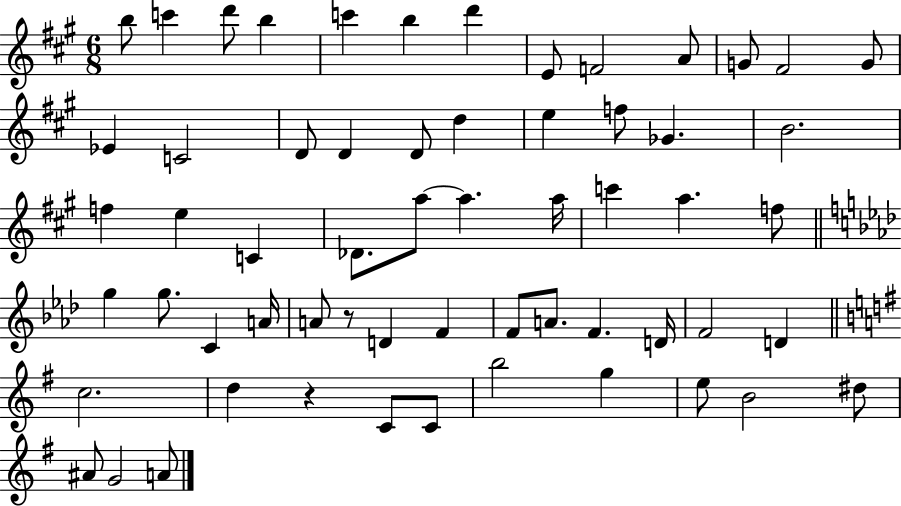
X:1
T:
M:6/8
L:1/8
K:A
b =c'2 d' b2 | =c'2 b2 d'2 | E =F4 A | =G F4 =G |
_E2 =C4 | D D2 D d2 | e2 =f _G3 | B6 |
=f2 e2 =C2 | _D3/2 a- a3 a/2 | =c'2 a3 =f ||
K:Fm
g2 g3/2 C2 =A/2 | =A z =D2 F2 | F =A3/2 F3 =D/2 | F4 =D2 ||
K:G
c6 | d2 z2 C C | b4 g2 | e B4 ^d |
^A G4 =A |]